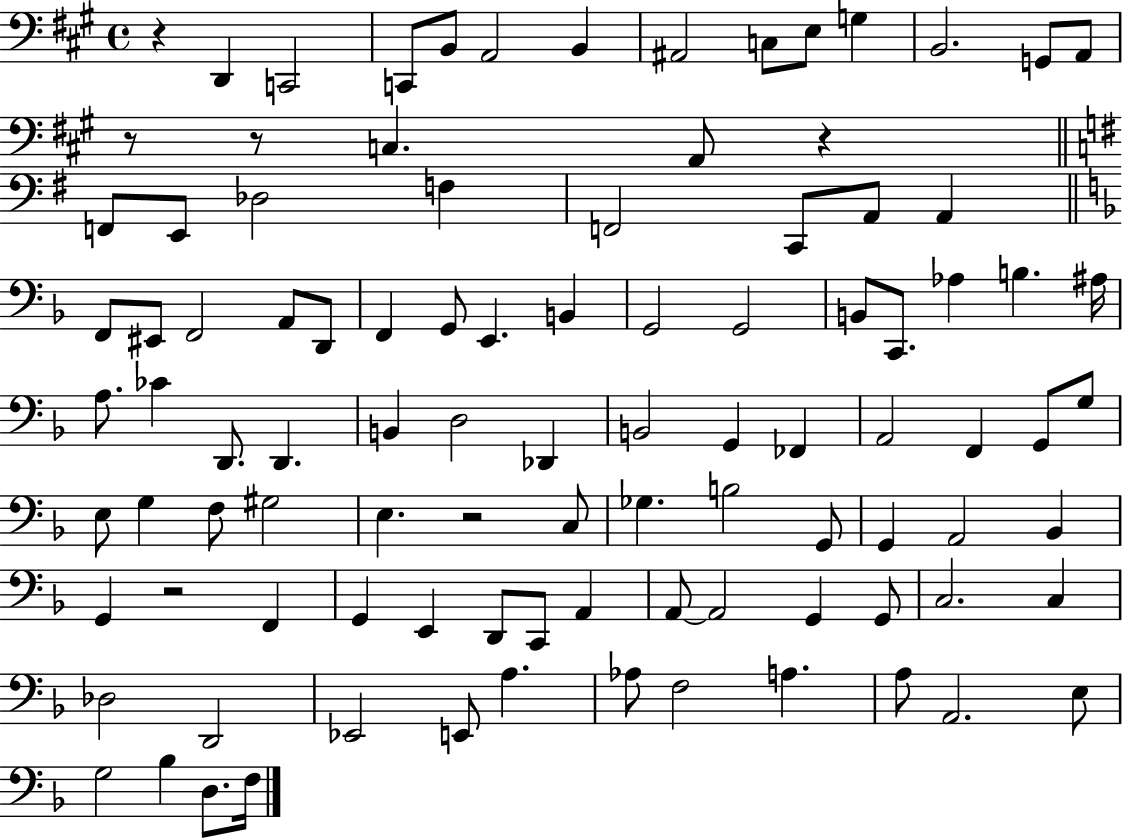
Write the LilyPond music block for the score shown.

{
  \clef bass
  \time 4/4
  \defaultTimeSignature
  \key a \major
  r4 d,4 c,2 | c,8 b,8 a,2 b,4 | ais,2 c8 e8 g4 | b,2. g,8 a,8 | \break r8 r8 c4. a,8 r4 | \bar "||" \break \key e \minor f,8 e,8 des2 f4 | f,2 c,8 a,8 a,4 | \bar "||" \break \key f \major f,8 eis,8 f,2 a,8 d,8 | f,4 g,8 e,4. b,4 | g,2 g,2 | b,8 c,8. aes4 b4. ais16 | \break a8. ces'4 d,8. d,4. | b,4 d2 des,4 | b,2 g,4 fes,4 | a,2 f,4 g,8 g8 | \break e8 g4 f8 gis2 | e4. r2 c8 | ges4. b2 g,8 | g,4 a,2 bes,4 | \break g,4 r2 f,4 | g,4 e,4 d,8 c,8 a,4 | a,8~ a,2 g,4 g,8 | c2. c4 | \break des2 d,2 | ees,2 e,8 a4. | aes8 f2 a4. | a8 a,2. e8 | \break g2 bes4 d8. f16 | \bar "|."
}